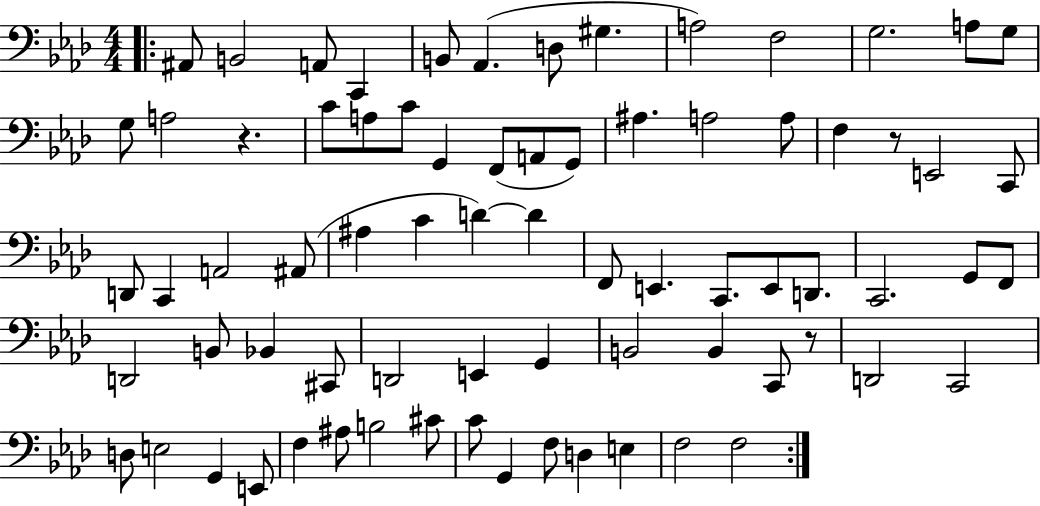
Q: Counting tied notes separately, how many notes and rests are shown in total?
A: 74